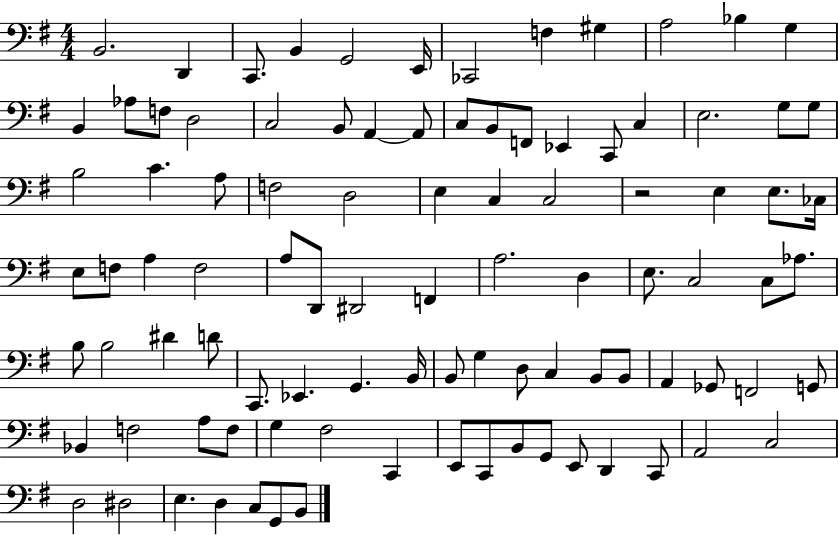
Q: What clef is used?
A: bass